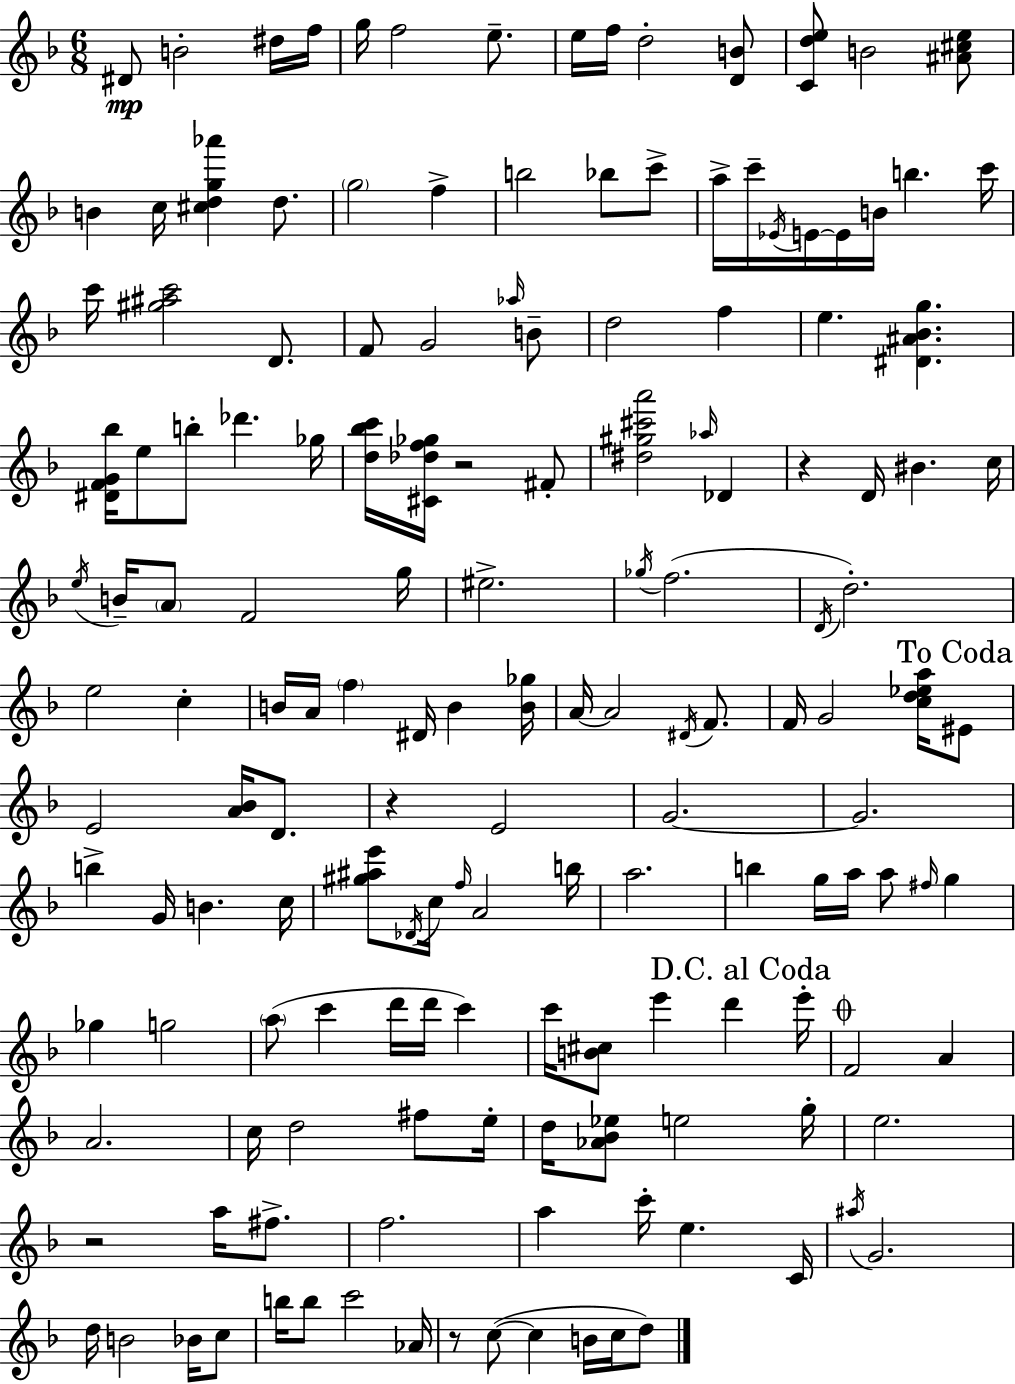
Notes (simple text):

D#4/e B4/h D#5/s F5/s G5/s F5/h E5/e. E5/s F5/s D5/h [D4,B4]/e [C4,D5,E5]/e B4/h [A#4,C#5,E5]/e B4/q C5/s [C#5,D5,G5,Ab6]/q D5/e. G5/h F5/q B5/h Bb5/e C6/e A5/s C6/s {Eb4/s} E4/s E4/s B4/s B5/q. C6/s C6/s [G#5,A#5,C6]/h D4/e. F4/e G4/h {Ab5/s} B4/e D5/h F5/q E5/q. [D#4,A#4,Bb4,G5]/q. [D#4,F4,G4,Bb5]/s E5/e B5/e Db6/q. Gb5/s [D5,Bb5,C6]/s [C#4,Db5,F5,Gb5]/s R/h F#4/e [D#5,G#5,C#6,A6]/h {Ab5/s} Db4/q R/q D4/s B#4/q. C5/s {E5/s} B4/s A4/e F4/h G5/s E#5/h. {Gb5/s} F5/h. {D4/s} D5/h. E5/h C5/q B4/s A4/s F5/q D#4/s B4/q [B4,Gb5]/s A4/s A4/h {D#4/s} F4/e. F4/s G4/h [C5,D5,Eb5,A5]/s E#4/e E4/h [A4,Bb4]/s D4/e. R/q E4/h G4/h. G4/h. B5/q G4/s B4/q. C5/s [G#5,A#5,E6]/e {Db4/s} C5/s {F5/s} A4/h B5/s A5/h. B5/q G5/s A5/s A5/e {F#5/s} G5/q Gb5/q G5/h A5/e C6/q D6/s D6/s C6/q C6/s [B4,C#5]/e E6/q D6/q E6/s F4/h A4/q A4/h. C5/s D5/h F#5/e E5/s D5/s [Ab4,Bb4,Eb5]/e E5/h G5/s E5/h. R/h A5/s F#5/e. F5/h. A5/q C6/s E5/q. C4/s {A#5/s} G4/h. D5/s B4/h Bb4/s C5/e B5/s B5/e C6/h Ab4/s R/e C5/e C5/q B4/s C5/s D5/e